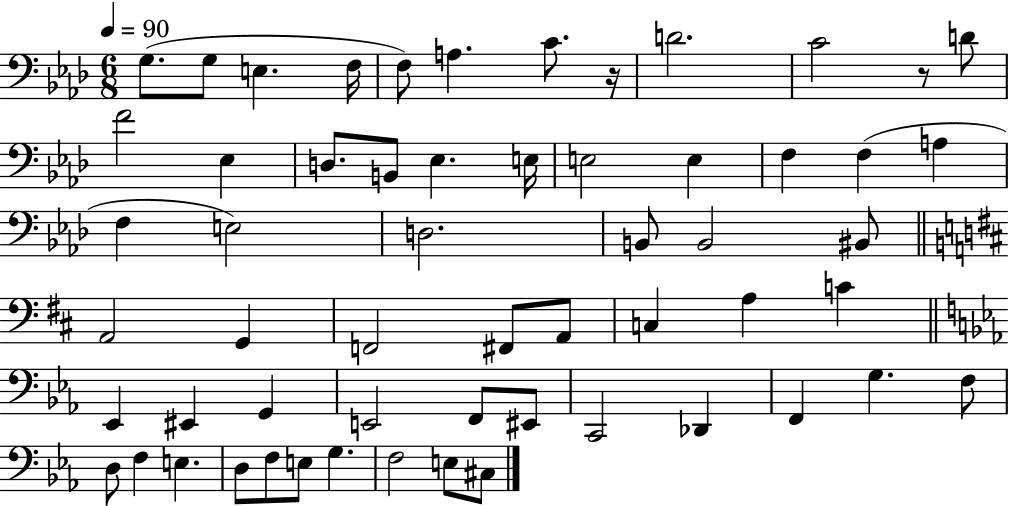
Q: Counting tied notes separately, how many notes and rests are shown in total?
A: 58